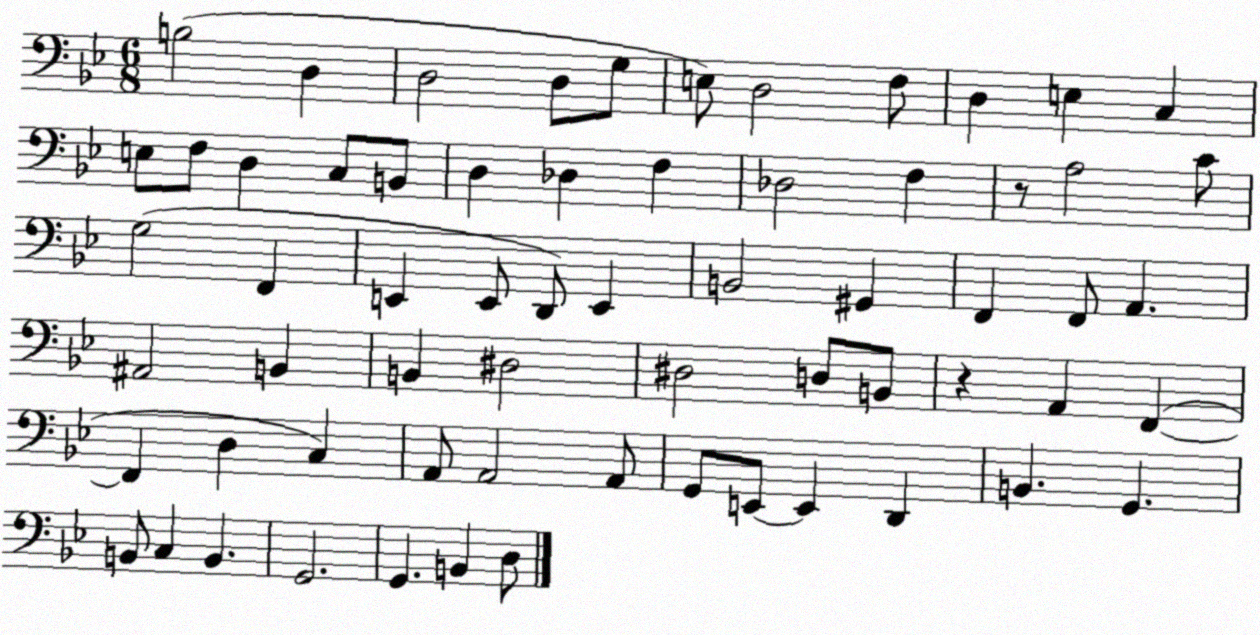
X:1
T:
M:6/8
L:1/8
K:Bb clef=bass
(=B,4 D,2 | D,4 D, G, | =E,) D,4 F, | D,2 =E,2 C,2 |
=E, F, D,2 C, =B,, | D,2 _D,2 F,2 | _D,4 F,2 | z A,4 C |
(G,4 F,,2 | =E,,2 =E,, D,,) =E,,2 | =B,,4 ^G,,2 | F,,2 F,, A,,3 |
^A,,4 =B,,2 | =B,,2 ^D,4 | ^D,4 =D, =B,, | z2 A,,2 (F,,2- |
F,,2 D,2 C,2) | A,, A,,4 A,, | G,, =E,,- =E,,2 D,,2 | =B,,3 G,,3 |
=B,, C,2 =B,,3 | G,,6 | G,,3 =B,,2 D, |]